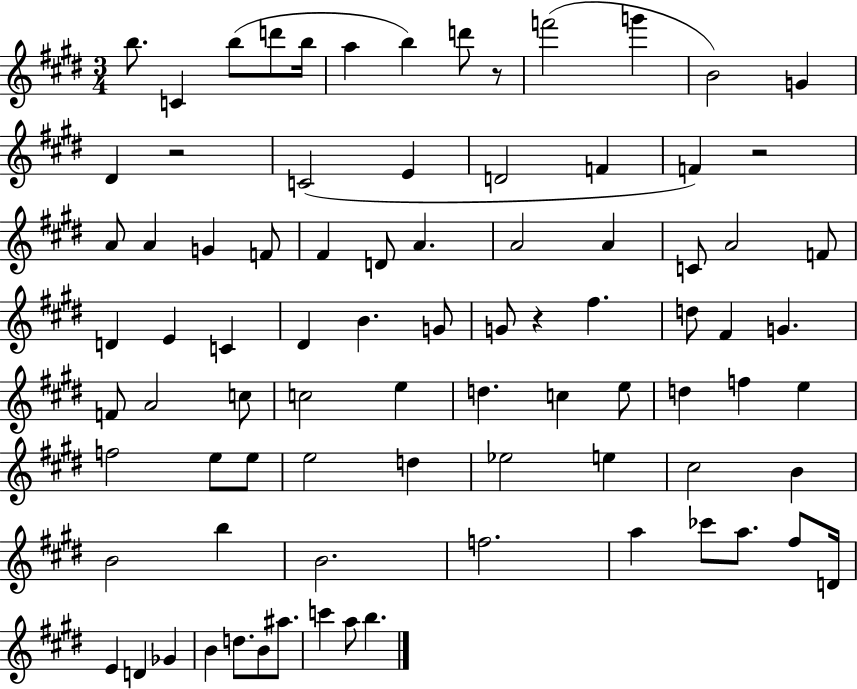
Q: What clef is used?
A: treble